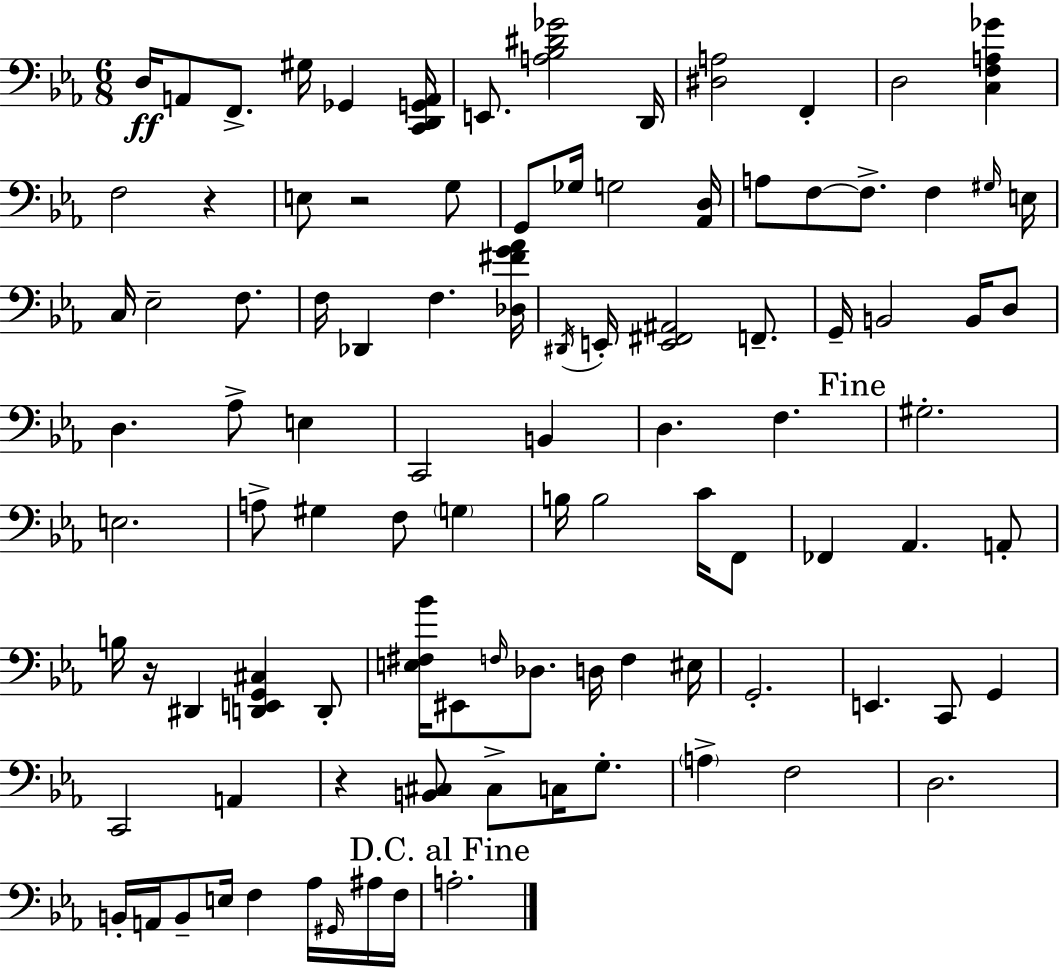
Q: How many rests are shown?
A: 4